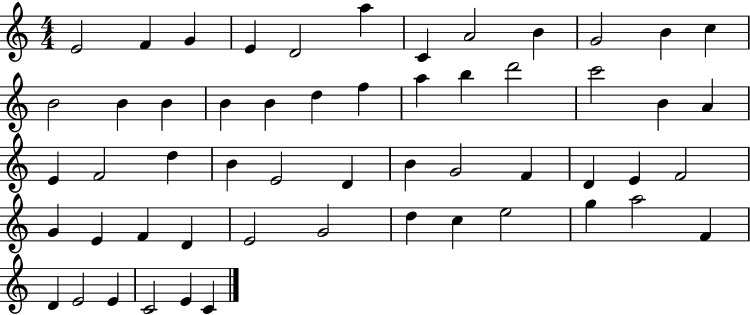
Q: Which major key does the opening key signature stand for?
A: C major